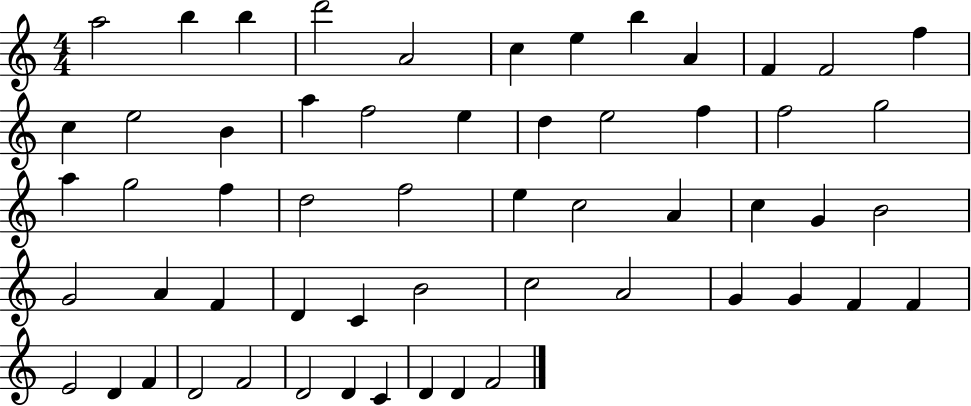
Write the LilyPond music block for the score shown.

{
  \clef treble
  \numericTimeSignature
  \time 4/4
  \key c \major
  a''2 b''4 b''4 | d'''2 a'2 | c''4 e''4 b''4 a'4 | f'4 f'2 f''4 | \break c''4 e''2 b'4 | a''4 f''2 e''4 | d''4 e''2 f''4 | f''2 g''2 | \break a''4 g''2 f''4 | d''2 f''2 | e''4 c''2 a'4 | c''4 g'4 b'2 | \break g'2 a'4 f'4 | d'4 c'4 b'2 | c''2 a'2 | g'4 g'4 f'4 f'4 | \break e'2 d'4 f'4 | d'2 f'2 | d'2 d'4 c'4 | d'4 d'4 f'2 | \break \bar "|."
}